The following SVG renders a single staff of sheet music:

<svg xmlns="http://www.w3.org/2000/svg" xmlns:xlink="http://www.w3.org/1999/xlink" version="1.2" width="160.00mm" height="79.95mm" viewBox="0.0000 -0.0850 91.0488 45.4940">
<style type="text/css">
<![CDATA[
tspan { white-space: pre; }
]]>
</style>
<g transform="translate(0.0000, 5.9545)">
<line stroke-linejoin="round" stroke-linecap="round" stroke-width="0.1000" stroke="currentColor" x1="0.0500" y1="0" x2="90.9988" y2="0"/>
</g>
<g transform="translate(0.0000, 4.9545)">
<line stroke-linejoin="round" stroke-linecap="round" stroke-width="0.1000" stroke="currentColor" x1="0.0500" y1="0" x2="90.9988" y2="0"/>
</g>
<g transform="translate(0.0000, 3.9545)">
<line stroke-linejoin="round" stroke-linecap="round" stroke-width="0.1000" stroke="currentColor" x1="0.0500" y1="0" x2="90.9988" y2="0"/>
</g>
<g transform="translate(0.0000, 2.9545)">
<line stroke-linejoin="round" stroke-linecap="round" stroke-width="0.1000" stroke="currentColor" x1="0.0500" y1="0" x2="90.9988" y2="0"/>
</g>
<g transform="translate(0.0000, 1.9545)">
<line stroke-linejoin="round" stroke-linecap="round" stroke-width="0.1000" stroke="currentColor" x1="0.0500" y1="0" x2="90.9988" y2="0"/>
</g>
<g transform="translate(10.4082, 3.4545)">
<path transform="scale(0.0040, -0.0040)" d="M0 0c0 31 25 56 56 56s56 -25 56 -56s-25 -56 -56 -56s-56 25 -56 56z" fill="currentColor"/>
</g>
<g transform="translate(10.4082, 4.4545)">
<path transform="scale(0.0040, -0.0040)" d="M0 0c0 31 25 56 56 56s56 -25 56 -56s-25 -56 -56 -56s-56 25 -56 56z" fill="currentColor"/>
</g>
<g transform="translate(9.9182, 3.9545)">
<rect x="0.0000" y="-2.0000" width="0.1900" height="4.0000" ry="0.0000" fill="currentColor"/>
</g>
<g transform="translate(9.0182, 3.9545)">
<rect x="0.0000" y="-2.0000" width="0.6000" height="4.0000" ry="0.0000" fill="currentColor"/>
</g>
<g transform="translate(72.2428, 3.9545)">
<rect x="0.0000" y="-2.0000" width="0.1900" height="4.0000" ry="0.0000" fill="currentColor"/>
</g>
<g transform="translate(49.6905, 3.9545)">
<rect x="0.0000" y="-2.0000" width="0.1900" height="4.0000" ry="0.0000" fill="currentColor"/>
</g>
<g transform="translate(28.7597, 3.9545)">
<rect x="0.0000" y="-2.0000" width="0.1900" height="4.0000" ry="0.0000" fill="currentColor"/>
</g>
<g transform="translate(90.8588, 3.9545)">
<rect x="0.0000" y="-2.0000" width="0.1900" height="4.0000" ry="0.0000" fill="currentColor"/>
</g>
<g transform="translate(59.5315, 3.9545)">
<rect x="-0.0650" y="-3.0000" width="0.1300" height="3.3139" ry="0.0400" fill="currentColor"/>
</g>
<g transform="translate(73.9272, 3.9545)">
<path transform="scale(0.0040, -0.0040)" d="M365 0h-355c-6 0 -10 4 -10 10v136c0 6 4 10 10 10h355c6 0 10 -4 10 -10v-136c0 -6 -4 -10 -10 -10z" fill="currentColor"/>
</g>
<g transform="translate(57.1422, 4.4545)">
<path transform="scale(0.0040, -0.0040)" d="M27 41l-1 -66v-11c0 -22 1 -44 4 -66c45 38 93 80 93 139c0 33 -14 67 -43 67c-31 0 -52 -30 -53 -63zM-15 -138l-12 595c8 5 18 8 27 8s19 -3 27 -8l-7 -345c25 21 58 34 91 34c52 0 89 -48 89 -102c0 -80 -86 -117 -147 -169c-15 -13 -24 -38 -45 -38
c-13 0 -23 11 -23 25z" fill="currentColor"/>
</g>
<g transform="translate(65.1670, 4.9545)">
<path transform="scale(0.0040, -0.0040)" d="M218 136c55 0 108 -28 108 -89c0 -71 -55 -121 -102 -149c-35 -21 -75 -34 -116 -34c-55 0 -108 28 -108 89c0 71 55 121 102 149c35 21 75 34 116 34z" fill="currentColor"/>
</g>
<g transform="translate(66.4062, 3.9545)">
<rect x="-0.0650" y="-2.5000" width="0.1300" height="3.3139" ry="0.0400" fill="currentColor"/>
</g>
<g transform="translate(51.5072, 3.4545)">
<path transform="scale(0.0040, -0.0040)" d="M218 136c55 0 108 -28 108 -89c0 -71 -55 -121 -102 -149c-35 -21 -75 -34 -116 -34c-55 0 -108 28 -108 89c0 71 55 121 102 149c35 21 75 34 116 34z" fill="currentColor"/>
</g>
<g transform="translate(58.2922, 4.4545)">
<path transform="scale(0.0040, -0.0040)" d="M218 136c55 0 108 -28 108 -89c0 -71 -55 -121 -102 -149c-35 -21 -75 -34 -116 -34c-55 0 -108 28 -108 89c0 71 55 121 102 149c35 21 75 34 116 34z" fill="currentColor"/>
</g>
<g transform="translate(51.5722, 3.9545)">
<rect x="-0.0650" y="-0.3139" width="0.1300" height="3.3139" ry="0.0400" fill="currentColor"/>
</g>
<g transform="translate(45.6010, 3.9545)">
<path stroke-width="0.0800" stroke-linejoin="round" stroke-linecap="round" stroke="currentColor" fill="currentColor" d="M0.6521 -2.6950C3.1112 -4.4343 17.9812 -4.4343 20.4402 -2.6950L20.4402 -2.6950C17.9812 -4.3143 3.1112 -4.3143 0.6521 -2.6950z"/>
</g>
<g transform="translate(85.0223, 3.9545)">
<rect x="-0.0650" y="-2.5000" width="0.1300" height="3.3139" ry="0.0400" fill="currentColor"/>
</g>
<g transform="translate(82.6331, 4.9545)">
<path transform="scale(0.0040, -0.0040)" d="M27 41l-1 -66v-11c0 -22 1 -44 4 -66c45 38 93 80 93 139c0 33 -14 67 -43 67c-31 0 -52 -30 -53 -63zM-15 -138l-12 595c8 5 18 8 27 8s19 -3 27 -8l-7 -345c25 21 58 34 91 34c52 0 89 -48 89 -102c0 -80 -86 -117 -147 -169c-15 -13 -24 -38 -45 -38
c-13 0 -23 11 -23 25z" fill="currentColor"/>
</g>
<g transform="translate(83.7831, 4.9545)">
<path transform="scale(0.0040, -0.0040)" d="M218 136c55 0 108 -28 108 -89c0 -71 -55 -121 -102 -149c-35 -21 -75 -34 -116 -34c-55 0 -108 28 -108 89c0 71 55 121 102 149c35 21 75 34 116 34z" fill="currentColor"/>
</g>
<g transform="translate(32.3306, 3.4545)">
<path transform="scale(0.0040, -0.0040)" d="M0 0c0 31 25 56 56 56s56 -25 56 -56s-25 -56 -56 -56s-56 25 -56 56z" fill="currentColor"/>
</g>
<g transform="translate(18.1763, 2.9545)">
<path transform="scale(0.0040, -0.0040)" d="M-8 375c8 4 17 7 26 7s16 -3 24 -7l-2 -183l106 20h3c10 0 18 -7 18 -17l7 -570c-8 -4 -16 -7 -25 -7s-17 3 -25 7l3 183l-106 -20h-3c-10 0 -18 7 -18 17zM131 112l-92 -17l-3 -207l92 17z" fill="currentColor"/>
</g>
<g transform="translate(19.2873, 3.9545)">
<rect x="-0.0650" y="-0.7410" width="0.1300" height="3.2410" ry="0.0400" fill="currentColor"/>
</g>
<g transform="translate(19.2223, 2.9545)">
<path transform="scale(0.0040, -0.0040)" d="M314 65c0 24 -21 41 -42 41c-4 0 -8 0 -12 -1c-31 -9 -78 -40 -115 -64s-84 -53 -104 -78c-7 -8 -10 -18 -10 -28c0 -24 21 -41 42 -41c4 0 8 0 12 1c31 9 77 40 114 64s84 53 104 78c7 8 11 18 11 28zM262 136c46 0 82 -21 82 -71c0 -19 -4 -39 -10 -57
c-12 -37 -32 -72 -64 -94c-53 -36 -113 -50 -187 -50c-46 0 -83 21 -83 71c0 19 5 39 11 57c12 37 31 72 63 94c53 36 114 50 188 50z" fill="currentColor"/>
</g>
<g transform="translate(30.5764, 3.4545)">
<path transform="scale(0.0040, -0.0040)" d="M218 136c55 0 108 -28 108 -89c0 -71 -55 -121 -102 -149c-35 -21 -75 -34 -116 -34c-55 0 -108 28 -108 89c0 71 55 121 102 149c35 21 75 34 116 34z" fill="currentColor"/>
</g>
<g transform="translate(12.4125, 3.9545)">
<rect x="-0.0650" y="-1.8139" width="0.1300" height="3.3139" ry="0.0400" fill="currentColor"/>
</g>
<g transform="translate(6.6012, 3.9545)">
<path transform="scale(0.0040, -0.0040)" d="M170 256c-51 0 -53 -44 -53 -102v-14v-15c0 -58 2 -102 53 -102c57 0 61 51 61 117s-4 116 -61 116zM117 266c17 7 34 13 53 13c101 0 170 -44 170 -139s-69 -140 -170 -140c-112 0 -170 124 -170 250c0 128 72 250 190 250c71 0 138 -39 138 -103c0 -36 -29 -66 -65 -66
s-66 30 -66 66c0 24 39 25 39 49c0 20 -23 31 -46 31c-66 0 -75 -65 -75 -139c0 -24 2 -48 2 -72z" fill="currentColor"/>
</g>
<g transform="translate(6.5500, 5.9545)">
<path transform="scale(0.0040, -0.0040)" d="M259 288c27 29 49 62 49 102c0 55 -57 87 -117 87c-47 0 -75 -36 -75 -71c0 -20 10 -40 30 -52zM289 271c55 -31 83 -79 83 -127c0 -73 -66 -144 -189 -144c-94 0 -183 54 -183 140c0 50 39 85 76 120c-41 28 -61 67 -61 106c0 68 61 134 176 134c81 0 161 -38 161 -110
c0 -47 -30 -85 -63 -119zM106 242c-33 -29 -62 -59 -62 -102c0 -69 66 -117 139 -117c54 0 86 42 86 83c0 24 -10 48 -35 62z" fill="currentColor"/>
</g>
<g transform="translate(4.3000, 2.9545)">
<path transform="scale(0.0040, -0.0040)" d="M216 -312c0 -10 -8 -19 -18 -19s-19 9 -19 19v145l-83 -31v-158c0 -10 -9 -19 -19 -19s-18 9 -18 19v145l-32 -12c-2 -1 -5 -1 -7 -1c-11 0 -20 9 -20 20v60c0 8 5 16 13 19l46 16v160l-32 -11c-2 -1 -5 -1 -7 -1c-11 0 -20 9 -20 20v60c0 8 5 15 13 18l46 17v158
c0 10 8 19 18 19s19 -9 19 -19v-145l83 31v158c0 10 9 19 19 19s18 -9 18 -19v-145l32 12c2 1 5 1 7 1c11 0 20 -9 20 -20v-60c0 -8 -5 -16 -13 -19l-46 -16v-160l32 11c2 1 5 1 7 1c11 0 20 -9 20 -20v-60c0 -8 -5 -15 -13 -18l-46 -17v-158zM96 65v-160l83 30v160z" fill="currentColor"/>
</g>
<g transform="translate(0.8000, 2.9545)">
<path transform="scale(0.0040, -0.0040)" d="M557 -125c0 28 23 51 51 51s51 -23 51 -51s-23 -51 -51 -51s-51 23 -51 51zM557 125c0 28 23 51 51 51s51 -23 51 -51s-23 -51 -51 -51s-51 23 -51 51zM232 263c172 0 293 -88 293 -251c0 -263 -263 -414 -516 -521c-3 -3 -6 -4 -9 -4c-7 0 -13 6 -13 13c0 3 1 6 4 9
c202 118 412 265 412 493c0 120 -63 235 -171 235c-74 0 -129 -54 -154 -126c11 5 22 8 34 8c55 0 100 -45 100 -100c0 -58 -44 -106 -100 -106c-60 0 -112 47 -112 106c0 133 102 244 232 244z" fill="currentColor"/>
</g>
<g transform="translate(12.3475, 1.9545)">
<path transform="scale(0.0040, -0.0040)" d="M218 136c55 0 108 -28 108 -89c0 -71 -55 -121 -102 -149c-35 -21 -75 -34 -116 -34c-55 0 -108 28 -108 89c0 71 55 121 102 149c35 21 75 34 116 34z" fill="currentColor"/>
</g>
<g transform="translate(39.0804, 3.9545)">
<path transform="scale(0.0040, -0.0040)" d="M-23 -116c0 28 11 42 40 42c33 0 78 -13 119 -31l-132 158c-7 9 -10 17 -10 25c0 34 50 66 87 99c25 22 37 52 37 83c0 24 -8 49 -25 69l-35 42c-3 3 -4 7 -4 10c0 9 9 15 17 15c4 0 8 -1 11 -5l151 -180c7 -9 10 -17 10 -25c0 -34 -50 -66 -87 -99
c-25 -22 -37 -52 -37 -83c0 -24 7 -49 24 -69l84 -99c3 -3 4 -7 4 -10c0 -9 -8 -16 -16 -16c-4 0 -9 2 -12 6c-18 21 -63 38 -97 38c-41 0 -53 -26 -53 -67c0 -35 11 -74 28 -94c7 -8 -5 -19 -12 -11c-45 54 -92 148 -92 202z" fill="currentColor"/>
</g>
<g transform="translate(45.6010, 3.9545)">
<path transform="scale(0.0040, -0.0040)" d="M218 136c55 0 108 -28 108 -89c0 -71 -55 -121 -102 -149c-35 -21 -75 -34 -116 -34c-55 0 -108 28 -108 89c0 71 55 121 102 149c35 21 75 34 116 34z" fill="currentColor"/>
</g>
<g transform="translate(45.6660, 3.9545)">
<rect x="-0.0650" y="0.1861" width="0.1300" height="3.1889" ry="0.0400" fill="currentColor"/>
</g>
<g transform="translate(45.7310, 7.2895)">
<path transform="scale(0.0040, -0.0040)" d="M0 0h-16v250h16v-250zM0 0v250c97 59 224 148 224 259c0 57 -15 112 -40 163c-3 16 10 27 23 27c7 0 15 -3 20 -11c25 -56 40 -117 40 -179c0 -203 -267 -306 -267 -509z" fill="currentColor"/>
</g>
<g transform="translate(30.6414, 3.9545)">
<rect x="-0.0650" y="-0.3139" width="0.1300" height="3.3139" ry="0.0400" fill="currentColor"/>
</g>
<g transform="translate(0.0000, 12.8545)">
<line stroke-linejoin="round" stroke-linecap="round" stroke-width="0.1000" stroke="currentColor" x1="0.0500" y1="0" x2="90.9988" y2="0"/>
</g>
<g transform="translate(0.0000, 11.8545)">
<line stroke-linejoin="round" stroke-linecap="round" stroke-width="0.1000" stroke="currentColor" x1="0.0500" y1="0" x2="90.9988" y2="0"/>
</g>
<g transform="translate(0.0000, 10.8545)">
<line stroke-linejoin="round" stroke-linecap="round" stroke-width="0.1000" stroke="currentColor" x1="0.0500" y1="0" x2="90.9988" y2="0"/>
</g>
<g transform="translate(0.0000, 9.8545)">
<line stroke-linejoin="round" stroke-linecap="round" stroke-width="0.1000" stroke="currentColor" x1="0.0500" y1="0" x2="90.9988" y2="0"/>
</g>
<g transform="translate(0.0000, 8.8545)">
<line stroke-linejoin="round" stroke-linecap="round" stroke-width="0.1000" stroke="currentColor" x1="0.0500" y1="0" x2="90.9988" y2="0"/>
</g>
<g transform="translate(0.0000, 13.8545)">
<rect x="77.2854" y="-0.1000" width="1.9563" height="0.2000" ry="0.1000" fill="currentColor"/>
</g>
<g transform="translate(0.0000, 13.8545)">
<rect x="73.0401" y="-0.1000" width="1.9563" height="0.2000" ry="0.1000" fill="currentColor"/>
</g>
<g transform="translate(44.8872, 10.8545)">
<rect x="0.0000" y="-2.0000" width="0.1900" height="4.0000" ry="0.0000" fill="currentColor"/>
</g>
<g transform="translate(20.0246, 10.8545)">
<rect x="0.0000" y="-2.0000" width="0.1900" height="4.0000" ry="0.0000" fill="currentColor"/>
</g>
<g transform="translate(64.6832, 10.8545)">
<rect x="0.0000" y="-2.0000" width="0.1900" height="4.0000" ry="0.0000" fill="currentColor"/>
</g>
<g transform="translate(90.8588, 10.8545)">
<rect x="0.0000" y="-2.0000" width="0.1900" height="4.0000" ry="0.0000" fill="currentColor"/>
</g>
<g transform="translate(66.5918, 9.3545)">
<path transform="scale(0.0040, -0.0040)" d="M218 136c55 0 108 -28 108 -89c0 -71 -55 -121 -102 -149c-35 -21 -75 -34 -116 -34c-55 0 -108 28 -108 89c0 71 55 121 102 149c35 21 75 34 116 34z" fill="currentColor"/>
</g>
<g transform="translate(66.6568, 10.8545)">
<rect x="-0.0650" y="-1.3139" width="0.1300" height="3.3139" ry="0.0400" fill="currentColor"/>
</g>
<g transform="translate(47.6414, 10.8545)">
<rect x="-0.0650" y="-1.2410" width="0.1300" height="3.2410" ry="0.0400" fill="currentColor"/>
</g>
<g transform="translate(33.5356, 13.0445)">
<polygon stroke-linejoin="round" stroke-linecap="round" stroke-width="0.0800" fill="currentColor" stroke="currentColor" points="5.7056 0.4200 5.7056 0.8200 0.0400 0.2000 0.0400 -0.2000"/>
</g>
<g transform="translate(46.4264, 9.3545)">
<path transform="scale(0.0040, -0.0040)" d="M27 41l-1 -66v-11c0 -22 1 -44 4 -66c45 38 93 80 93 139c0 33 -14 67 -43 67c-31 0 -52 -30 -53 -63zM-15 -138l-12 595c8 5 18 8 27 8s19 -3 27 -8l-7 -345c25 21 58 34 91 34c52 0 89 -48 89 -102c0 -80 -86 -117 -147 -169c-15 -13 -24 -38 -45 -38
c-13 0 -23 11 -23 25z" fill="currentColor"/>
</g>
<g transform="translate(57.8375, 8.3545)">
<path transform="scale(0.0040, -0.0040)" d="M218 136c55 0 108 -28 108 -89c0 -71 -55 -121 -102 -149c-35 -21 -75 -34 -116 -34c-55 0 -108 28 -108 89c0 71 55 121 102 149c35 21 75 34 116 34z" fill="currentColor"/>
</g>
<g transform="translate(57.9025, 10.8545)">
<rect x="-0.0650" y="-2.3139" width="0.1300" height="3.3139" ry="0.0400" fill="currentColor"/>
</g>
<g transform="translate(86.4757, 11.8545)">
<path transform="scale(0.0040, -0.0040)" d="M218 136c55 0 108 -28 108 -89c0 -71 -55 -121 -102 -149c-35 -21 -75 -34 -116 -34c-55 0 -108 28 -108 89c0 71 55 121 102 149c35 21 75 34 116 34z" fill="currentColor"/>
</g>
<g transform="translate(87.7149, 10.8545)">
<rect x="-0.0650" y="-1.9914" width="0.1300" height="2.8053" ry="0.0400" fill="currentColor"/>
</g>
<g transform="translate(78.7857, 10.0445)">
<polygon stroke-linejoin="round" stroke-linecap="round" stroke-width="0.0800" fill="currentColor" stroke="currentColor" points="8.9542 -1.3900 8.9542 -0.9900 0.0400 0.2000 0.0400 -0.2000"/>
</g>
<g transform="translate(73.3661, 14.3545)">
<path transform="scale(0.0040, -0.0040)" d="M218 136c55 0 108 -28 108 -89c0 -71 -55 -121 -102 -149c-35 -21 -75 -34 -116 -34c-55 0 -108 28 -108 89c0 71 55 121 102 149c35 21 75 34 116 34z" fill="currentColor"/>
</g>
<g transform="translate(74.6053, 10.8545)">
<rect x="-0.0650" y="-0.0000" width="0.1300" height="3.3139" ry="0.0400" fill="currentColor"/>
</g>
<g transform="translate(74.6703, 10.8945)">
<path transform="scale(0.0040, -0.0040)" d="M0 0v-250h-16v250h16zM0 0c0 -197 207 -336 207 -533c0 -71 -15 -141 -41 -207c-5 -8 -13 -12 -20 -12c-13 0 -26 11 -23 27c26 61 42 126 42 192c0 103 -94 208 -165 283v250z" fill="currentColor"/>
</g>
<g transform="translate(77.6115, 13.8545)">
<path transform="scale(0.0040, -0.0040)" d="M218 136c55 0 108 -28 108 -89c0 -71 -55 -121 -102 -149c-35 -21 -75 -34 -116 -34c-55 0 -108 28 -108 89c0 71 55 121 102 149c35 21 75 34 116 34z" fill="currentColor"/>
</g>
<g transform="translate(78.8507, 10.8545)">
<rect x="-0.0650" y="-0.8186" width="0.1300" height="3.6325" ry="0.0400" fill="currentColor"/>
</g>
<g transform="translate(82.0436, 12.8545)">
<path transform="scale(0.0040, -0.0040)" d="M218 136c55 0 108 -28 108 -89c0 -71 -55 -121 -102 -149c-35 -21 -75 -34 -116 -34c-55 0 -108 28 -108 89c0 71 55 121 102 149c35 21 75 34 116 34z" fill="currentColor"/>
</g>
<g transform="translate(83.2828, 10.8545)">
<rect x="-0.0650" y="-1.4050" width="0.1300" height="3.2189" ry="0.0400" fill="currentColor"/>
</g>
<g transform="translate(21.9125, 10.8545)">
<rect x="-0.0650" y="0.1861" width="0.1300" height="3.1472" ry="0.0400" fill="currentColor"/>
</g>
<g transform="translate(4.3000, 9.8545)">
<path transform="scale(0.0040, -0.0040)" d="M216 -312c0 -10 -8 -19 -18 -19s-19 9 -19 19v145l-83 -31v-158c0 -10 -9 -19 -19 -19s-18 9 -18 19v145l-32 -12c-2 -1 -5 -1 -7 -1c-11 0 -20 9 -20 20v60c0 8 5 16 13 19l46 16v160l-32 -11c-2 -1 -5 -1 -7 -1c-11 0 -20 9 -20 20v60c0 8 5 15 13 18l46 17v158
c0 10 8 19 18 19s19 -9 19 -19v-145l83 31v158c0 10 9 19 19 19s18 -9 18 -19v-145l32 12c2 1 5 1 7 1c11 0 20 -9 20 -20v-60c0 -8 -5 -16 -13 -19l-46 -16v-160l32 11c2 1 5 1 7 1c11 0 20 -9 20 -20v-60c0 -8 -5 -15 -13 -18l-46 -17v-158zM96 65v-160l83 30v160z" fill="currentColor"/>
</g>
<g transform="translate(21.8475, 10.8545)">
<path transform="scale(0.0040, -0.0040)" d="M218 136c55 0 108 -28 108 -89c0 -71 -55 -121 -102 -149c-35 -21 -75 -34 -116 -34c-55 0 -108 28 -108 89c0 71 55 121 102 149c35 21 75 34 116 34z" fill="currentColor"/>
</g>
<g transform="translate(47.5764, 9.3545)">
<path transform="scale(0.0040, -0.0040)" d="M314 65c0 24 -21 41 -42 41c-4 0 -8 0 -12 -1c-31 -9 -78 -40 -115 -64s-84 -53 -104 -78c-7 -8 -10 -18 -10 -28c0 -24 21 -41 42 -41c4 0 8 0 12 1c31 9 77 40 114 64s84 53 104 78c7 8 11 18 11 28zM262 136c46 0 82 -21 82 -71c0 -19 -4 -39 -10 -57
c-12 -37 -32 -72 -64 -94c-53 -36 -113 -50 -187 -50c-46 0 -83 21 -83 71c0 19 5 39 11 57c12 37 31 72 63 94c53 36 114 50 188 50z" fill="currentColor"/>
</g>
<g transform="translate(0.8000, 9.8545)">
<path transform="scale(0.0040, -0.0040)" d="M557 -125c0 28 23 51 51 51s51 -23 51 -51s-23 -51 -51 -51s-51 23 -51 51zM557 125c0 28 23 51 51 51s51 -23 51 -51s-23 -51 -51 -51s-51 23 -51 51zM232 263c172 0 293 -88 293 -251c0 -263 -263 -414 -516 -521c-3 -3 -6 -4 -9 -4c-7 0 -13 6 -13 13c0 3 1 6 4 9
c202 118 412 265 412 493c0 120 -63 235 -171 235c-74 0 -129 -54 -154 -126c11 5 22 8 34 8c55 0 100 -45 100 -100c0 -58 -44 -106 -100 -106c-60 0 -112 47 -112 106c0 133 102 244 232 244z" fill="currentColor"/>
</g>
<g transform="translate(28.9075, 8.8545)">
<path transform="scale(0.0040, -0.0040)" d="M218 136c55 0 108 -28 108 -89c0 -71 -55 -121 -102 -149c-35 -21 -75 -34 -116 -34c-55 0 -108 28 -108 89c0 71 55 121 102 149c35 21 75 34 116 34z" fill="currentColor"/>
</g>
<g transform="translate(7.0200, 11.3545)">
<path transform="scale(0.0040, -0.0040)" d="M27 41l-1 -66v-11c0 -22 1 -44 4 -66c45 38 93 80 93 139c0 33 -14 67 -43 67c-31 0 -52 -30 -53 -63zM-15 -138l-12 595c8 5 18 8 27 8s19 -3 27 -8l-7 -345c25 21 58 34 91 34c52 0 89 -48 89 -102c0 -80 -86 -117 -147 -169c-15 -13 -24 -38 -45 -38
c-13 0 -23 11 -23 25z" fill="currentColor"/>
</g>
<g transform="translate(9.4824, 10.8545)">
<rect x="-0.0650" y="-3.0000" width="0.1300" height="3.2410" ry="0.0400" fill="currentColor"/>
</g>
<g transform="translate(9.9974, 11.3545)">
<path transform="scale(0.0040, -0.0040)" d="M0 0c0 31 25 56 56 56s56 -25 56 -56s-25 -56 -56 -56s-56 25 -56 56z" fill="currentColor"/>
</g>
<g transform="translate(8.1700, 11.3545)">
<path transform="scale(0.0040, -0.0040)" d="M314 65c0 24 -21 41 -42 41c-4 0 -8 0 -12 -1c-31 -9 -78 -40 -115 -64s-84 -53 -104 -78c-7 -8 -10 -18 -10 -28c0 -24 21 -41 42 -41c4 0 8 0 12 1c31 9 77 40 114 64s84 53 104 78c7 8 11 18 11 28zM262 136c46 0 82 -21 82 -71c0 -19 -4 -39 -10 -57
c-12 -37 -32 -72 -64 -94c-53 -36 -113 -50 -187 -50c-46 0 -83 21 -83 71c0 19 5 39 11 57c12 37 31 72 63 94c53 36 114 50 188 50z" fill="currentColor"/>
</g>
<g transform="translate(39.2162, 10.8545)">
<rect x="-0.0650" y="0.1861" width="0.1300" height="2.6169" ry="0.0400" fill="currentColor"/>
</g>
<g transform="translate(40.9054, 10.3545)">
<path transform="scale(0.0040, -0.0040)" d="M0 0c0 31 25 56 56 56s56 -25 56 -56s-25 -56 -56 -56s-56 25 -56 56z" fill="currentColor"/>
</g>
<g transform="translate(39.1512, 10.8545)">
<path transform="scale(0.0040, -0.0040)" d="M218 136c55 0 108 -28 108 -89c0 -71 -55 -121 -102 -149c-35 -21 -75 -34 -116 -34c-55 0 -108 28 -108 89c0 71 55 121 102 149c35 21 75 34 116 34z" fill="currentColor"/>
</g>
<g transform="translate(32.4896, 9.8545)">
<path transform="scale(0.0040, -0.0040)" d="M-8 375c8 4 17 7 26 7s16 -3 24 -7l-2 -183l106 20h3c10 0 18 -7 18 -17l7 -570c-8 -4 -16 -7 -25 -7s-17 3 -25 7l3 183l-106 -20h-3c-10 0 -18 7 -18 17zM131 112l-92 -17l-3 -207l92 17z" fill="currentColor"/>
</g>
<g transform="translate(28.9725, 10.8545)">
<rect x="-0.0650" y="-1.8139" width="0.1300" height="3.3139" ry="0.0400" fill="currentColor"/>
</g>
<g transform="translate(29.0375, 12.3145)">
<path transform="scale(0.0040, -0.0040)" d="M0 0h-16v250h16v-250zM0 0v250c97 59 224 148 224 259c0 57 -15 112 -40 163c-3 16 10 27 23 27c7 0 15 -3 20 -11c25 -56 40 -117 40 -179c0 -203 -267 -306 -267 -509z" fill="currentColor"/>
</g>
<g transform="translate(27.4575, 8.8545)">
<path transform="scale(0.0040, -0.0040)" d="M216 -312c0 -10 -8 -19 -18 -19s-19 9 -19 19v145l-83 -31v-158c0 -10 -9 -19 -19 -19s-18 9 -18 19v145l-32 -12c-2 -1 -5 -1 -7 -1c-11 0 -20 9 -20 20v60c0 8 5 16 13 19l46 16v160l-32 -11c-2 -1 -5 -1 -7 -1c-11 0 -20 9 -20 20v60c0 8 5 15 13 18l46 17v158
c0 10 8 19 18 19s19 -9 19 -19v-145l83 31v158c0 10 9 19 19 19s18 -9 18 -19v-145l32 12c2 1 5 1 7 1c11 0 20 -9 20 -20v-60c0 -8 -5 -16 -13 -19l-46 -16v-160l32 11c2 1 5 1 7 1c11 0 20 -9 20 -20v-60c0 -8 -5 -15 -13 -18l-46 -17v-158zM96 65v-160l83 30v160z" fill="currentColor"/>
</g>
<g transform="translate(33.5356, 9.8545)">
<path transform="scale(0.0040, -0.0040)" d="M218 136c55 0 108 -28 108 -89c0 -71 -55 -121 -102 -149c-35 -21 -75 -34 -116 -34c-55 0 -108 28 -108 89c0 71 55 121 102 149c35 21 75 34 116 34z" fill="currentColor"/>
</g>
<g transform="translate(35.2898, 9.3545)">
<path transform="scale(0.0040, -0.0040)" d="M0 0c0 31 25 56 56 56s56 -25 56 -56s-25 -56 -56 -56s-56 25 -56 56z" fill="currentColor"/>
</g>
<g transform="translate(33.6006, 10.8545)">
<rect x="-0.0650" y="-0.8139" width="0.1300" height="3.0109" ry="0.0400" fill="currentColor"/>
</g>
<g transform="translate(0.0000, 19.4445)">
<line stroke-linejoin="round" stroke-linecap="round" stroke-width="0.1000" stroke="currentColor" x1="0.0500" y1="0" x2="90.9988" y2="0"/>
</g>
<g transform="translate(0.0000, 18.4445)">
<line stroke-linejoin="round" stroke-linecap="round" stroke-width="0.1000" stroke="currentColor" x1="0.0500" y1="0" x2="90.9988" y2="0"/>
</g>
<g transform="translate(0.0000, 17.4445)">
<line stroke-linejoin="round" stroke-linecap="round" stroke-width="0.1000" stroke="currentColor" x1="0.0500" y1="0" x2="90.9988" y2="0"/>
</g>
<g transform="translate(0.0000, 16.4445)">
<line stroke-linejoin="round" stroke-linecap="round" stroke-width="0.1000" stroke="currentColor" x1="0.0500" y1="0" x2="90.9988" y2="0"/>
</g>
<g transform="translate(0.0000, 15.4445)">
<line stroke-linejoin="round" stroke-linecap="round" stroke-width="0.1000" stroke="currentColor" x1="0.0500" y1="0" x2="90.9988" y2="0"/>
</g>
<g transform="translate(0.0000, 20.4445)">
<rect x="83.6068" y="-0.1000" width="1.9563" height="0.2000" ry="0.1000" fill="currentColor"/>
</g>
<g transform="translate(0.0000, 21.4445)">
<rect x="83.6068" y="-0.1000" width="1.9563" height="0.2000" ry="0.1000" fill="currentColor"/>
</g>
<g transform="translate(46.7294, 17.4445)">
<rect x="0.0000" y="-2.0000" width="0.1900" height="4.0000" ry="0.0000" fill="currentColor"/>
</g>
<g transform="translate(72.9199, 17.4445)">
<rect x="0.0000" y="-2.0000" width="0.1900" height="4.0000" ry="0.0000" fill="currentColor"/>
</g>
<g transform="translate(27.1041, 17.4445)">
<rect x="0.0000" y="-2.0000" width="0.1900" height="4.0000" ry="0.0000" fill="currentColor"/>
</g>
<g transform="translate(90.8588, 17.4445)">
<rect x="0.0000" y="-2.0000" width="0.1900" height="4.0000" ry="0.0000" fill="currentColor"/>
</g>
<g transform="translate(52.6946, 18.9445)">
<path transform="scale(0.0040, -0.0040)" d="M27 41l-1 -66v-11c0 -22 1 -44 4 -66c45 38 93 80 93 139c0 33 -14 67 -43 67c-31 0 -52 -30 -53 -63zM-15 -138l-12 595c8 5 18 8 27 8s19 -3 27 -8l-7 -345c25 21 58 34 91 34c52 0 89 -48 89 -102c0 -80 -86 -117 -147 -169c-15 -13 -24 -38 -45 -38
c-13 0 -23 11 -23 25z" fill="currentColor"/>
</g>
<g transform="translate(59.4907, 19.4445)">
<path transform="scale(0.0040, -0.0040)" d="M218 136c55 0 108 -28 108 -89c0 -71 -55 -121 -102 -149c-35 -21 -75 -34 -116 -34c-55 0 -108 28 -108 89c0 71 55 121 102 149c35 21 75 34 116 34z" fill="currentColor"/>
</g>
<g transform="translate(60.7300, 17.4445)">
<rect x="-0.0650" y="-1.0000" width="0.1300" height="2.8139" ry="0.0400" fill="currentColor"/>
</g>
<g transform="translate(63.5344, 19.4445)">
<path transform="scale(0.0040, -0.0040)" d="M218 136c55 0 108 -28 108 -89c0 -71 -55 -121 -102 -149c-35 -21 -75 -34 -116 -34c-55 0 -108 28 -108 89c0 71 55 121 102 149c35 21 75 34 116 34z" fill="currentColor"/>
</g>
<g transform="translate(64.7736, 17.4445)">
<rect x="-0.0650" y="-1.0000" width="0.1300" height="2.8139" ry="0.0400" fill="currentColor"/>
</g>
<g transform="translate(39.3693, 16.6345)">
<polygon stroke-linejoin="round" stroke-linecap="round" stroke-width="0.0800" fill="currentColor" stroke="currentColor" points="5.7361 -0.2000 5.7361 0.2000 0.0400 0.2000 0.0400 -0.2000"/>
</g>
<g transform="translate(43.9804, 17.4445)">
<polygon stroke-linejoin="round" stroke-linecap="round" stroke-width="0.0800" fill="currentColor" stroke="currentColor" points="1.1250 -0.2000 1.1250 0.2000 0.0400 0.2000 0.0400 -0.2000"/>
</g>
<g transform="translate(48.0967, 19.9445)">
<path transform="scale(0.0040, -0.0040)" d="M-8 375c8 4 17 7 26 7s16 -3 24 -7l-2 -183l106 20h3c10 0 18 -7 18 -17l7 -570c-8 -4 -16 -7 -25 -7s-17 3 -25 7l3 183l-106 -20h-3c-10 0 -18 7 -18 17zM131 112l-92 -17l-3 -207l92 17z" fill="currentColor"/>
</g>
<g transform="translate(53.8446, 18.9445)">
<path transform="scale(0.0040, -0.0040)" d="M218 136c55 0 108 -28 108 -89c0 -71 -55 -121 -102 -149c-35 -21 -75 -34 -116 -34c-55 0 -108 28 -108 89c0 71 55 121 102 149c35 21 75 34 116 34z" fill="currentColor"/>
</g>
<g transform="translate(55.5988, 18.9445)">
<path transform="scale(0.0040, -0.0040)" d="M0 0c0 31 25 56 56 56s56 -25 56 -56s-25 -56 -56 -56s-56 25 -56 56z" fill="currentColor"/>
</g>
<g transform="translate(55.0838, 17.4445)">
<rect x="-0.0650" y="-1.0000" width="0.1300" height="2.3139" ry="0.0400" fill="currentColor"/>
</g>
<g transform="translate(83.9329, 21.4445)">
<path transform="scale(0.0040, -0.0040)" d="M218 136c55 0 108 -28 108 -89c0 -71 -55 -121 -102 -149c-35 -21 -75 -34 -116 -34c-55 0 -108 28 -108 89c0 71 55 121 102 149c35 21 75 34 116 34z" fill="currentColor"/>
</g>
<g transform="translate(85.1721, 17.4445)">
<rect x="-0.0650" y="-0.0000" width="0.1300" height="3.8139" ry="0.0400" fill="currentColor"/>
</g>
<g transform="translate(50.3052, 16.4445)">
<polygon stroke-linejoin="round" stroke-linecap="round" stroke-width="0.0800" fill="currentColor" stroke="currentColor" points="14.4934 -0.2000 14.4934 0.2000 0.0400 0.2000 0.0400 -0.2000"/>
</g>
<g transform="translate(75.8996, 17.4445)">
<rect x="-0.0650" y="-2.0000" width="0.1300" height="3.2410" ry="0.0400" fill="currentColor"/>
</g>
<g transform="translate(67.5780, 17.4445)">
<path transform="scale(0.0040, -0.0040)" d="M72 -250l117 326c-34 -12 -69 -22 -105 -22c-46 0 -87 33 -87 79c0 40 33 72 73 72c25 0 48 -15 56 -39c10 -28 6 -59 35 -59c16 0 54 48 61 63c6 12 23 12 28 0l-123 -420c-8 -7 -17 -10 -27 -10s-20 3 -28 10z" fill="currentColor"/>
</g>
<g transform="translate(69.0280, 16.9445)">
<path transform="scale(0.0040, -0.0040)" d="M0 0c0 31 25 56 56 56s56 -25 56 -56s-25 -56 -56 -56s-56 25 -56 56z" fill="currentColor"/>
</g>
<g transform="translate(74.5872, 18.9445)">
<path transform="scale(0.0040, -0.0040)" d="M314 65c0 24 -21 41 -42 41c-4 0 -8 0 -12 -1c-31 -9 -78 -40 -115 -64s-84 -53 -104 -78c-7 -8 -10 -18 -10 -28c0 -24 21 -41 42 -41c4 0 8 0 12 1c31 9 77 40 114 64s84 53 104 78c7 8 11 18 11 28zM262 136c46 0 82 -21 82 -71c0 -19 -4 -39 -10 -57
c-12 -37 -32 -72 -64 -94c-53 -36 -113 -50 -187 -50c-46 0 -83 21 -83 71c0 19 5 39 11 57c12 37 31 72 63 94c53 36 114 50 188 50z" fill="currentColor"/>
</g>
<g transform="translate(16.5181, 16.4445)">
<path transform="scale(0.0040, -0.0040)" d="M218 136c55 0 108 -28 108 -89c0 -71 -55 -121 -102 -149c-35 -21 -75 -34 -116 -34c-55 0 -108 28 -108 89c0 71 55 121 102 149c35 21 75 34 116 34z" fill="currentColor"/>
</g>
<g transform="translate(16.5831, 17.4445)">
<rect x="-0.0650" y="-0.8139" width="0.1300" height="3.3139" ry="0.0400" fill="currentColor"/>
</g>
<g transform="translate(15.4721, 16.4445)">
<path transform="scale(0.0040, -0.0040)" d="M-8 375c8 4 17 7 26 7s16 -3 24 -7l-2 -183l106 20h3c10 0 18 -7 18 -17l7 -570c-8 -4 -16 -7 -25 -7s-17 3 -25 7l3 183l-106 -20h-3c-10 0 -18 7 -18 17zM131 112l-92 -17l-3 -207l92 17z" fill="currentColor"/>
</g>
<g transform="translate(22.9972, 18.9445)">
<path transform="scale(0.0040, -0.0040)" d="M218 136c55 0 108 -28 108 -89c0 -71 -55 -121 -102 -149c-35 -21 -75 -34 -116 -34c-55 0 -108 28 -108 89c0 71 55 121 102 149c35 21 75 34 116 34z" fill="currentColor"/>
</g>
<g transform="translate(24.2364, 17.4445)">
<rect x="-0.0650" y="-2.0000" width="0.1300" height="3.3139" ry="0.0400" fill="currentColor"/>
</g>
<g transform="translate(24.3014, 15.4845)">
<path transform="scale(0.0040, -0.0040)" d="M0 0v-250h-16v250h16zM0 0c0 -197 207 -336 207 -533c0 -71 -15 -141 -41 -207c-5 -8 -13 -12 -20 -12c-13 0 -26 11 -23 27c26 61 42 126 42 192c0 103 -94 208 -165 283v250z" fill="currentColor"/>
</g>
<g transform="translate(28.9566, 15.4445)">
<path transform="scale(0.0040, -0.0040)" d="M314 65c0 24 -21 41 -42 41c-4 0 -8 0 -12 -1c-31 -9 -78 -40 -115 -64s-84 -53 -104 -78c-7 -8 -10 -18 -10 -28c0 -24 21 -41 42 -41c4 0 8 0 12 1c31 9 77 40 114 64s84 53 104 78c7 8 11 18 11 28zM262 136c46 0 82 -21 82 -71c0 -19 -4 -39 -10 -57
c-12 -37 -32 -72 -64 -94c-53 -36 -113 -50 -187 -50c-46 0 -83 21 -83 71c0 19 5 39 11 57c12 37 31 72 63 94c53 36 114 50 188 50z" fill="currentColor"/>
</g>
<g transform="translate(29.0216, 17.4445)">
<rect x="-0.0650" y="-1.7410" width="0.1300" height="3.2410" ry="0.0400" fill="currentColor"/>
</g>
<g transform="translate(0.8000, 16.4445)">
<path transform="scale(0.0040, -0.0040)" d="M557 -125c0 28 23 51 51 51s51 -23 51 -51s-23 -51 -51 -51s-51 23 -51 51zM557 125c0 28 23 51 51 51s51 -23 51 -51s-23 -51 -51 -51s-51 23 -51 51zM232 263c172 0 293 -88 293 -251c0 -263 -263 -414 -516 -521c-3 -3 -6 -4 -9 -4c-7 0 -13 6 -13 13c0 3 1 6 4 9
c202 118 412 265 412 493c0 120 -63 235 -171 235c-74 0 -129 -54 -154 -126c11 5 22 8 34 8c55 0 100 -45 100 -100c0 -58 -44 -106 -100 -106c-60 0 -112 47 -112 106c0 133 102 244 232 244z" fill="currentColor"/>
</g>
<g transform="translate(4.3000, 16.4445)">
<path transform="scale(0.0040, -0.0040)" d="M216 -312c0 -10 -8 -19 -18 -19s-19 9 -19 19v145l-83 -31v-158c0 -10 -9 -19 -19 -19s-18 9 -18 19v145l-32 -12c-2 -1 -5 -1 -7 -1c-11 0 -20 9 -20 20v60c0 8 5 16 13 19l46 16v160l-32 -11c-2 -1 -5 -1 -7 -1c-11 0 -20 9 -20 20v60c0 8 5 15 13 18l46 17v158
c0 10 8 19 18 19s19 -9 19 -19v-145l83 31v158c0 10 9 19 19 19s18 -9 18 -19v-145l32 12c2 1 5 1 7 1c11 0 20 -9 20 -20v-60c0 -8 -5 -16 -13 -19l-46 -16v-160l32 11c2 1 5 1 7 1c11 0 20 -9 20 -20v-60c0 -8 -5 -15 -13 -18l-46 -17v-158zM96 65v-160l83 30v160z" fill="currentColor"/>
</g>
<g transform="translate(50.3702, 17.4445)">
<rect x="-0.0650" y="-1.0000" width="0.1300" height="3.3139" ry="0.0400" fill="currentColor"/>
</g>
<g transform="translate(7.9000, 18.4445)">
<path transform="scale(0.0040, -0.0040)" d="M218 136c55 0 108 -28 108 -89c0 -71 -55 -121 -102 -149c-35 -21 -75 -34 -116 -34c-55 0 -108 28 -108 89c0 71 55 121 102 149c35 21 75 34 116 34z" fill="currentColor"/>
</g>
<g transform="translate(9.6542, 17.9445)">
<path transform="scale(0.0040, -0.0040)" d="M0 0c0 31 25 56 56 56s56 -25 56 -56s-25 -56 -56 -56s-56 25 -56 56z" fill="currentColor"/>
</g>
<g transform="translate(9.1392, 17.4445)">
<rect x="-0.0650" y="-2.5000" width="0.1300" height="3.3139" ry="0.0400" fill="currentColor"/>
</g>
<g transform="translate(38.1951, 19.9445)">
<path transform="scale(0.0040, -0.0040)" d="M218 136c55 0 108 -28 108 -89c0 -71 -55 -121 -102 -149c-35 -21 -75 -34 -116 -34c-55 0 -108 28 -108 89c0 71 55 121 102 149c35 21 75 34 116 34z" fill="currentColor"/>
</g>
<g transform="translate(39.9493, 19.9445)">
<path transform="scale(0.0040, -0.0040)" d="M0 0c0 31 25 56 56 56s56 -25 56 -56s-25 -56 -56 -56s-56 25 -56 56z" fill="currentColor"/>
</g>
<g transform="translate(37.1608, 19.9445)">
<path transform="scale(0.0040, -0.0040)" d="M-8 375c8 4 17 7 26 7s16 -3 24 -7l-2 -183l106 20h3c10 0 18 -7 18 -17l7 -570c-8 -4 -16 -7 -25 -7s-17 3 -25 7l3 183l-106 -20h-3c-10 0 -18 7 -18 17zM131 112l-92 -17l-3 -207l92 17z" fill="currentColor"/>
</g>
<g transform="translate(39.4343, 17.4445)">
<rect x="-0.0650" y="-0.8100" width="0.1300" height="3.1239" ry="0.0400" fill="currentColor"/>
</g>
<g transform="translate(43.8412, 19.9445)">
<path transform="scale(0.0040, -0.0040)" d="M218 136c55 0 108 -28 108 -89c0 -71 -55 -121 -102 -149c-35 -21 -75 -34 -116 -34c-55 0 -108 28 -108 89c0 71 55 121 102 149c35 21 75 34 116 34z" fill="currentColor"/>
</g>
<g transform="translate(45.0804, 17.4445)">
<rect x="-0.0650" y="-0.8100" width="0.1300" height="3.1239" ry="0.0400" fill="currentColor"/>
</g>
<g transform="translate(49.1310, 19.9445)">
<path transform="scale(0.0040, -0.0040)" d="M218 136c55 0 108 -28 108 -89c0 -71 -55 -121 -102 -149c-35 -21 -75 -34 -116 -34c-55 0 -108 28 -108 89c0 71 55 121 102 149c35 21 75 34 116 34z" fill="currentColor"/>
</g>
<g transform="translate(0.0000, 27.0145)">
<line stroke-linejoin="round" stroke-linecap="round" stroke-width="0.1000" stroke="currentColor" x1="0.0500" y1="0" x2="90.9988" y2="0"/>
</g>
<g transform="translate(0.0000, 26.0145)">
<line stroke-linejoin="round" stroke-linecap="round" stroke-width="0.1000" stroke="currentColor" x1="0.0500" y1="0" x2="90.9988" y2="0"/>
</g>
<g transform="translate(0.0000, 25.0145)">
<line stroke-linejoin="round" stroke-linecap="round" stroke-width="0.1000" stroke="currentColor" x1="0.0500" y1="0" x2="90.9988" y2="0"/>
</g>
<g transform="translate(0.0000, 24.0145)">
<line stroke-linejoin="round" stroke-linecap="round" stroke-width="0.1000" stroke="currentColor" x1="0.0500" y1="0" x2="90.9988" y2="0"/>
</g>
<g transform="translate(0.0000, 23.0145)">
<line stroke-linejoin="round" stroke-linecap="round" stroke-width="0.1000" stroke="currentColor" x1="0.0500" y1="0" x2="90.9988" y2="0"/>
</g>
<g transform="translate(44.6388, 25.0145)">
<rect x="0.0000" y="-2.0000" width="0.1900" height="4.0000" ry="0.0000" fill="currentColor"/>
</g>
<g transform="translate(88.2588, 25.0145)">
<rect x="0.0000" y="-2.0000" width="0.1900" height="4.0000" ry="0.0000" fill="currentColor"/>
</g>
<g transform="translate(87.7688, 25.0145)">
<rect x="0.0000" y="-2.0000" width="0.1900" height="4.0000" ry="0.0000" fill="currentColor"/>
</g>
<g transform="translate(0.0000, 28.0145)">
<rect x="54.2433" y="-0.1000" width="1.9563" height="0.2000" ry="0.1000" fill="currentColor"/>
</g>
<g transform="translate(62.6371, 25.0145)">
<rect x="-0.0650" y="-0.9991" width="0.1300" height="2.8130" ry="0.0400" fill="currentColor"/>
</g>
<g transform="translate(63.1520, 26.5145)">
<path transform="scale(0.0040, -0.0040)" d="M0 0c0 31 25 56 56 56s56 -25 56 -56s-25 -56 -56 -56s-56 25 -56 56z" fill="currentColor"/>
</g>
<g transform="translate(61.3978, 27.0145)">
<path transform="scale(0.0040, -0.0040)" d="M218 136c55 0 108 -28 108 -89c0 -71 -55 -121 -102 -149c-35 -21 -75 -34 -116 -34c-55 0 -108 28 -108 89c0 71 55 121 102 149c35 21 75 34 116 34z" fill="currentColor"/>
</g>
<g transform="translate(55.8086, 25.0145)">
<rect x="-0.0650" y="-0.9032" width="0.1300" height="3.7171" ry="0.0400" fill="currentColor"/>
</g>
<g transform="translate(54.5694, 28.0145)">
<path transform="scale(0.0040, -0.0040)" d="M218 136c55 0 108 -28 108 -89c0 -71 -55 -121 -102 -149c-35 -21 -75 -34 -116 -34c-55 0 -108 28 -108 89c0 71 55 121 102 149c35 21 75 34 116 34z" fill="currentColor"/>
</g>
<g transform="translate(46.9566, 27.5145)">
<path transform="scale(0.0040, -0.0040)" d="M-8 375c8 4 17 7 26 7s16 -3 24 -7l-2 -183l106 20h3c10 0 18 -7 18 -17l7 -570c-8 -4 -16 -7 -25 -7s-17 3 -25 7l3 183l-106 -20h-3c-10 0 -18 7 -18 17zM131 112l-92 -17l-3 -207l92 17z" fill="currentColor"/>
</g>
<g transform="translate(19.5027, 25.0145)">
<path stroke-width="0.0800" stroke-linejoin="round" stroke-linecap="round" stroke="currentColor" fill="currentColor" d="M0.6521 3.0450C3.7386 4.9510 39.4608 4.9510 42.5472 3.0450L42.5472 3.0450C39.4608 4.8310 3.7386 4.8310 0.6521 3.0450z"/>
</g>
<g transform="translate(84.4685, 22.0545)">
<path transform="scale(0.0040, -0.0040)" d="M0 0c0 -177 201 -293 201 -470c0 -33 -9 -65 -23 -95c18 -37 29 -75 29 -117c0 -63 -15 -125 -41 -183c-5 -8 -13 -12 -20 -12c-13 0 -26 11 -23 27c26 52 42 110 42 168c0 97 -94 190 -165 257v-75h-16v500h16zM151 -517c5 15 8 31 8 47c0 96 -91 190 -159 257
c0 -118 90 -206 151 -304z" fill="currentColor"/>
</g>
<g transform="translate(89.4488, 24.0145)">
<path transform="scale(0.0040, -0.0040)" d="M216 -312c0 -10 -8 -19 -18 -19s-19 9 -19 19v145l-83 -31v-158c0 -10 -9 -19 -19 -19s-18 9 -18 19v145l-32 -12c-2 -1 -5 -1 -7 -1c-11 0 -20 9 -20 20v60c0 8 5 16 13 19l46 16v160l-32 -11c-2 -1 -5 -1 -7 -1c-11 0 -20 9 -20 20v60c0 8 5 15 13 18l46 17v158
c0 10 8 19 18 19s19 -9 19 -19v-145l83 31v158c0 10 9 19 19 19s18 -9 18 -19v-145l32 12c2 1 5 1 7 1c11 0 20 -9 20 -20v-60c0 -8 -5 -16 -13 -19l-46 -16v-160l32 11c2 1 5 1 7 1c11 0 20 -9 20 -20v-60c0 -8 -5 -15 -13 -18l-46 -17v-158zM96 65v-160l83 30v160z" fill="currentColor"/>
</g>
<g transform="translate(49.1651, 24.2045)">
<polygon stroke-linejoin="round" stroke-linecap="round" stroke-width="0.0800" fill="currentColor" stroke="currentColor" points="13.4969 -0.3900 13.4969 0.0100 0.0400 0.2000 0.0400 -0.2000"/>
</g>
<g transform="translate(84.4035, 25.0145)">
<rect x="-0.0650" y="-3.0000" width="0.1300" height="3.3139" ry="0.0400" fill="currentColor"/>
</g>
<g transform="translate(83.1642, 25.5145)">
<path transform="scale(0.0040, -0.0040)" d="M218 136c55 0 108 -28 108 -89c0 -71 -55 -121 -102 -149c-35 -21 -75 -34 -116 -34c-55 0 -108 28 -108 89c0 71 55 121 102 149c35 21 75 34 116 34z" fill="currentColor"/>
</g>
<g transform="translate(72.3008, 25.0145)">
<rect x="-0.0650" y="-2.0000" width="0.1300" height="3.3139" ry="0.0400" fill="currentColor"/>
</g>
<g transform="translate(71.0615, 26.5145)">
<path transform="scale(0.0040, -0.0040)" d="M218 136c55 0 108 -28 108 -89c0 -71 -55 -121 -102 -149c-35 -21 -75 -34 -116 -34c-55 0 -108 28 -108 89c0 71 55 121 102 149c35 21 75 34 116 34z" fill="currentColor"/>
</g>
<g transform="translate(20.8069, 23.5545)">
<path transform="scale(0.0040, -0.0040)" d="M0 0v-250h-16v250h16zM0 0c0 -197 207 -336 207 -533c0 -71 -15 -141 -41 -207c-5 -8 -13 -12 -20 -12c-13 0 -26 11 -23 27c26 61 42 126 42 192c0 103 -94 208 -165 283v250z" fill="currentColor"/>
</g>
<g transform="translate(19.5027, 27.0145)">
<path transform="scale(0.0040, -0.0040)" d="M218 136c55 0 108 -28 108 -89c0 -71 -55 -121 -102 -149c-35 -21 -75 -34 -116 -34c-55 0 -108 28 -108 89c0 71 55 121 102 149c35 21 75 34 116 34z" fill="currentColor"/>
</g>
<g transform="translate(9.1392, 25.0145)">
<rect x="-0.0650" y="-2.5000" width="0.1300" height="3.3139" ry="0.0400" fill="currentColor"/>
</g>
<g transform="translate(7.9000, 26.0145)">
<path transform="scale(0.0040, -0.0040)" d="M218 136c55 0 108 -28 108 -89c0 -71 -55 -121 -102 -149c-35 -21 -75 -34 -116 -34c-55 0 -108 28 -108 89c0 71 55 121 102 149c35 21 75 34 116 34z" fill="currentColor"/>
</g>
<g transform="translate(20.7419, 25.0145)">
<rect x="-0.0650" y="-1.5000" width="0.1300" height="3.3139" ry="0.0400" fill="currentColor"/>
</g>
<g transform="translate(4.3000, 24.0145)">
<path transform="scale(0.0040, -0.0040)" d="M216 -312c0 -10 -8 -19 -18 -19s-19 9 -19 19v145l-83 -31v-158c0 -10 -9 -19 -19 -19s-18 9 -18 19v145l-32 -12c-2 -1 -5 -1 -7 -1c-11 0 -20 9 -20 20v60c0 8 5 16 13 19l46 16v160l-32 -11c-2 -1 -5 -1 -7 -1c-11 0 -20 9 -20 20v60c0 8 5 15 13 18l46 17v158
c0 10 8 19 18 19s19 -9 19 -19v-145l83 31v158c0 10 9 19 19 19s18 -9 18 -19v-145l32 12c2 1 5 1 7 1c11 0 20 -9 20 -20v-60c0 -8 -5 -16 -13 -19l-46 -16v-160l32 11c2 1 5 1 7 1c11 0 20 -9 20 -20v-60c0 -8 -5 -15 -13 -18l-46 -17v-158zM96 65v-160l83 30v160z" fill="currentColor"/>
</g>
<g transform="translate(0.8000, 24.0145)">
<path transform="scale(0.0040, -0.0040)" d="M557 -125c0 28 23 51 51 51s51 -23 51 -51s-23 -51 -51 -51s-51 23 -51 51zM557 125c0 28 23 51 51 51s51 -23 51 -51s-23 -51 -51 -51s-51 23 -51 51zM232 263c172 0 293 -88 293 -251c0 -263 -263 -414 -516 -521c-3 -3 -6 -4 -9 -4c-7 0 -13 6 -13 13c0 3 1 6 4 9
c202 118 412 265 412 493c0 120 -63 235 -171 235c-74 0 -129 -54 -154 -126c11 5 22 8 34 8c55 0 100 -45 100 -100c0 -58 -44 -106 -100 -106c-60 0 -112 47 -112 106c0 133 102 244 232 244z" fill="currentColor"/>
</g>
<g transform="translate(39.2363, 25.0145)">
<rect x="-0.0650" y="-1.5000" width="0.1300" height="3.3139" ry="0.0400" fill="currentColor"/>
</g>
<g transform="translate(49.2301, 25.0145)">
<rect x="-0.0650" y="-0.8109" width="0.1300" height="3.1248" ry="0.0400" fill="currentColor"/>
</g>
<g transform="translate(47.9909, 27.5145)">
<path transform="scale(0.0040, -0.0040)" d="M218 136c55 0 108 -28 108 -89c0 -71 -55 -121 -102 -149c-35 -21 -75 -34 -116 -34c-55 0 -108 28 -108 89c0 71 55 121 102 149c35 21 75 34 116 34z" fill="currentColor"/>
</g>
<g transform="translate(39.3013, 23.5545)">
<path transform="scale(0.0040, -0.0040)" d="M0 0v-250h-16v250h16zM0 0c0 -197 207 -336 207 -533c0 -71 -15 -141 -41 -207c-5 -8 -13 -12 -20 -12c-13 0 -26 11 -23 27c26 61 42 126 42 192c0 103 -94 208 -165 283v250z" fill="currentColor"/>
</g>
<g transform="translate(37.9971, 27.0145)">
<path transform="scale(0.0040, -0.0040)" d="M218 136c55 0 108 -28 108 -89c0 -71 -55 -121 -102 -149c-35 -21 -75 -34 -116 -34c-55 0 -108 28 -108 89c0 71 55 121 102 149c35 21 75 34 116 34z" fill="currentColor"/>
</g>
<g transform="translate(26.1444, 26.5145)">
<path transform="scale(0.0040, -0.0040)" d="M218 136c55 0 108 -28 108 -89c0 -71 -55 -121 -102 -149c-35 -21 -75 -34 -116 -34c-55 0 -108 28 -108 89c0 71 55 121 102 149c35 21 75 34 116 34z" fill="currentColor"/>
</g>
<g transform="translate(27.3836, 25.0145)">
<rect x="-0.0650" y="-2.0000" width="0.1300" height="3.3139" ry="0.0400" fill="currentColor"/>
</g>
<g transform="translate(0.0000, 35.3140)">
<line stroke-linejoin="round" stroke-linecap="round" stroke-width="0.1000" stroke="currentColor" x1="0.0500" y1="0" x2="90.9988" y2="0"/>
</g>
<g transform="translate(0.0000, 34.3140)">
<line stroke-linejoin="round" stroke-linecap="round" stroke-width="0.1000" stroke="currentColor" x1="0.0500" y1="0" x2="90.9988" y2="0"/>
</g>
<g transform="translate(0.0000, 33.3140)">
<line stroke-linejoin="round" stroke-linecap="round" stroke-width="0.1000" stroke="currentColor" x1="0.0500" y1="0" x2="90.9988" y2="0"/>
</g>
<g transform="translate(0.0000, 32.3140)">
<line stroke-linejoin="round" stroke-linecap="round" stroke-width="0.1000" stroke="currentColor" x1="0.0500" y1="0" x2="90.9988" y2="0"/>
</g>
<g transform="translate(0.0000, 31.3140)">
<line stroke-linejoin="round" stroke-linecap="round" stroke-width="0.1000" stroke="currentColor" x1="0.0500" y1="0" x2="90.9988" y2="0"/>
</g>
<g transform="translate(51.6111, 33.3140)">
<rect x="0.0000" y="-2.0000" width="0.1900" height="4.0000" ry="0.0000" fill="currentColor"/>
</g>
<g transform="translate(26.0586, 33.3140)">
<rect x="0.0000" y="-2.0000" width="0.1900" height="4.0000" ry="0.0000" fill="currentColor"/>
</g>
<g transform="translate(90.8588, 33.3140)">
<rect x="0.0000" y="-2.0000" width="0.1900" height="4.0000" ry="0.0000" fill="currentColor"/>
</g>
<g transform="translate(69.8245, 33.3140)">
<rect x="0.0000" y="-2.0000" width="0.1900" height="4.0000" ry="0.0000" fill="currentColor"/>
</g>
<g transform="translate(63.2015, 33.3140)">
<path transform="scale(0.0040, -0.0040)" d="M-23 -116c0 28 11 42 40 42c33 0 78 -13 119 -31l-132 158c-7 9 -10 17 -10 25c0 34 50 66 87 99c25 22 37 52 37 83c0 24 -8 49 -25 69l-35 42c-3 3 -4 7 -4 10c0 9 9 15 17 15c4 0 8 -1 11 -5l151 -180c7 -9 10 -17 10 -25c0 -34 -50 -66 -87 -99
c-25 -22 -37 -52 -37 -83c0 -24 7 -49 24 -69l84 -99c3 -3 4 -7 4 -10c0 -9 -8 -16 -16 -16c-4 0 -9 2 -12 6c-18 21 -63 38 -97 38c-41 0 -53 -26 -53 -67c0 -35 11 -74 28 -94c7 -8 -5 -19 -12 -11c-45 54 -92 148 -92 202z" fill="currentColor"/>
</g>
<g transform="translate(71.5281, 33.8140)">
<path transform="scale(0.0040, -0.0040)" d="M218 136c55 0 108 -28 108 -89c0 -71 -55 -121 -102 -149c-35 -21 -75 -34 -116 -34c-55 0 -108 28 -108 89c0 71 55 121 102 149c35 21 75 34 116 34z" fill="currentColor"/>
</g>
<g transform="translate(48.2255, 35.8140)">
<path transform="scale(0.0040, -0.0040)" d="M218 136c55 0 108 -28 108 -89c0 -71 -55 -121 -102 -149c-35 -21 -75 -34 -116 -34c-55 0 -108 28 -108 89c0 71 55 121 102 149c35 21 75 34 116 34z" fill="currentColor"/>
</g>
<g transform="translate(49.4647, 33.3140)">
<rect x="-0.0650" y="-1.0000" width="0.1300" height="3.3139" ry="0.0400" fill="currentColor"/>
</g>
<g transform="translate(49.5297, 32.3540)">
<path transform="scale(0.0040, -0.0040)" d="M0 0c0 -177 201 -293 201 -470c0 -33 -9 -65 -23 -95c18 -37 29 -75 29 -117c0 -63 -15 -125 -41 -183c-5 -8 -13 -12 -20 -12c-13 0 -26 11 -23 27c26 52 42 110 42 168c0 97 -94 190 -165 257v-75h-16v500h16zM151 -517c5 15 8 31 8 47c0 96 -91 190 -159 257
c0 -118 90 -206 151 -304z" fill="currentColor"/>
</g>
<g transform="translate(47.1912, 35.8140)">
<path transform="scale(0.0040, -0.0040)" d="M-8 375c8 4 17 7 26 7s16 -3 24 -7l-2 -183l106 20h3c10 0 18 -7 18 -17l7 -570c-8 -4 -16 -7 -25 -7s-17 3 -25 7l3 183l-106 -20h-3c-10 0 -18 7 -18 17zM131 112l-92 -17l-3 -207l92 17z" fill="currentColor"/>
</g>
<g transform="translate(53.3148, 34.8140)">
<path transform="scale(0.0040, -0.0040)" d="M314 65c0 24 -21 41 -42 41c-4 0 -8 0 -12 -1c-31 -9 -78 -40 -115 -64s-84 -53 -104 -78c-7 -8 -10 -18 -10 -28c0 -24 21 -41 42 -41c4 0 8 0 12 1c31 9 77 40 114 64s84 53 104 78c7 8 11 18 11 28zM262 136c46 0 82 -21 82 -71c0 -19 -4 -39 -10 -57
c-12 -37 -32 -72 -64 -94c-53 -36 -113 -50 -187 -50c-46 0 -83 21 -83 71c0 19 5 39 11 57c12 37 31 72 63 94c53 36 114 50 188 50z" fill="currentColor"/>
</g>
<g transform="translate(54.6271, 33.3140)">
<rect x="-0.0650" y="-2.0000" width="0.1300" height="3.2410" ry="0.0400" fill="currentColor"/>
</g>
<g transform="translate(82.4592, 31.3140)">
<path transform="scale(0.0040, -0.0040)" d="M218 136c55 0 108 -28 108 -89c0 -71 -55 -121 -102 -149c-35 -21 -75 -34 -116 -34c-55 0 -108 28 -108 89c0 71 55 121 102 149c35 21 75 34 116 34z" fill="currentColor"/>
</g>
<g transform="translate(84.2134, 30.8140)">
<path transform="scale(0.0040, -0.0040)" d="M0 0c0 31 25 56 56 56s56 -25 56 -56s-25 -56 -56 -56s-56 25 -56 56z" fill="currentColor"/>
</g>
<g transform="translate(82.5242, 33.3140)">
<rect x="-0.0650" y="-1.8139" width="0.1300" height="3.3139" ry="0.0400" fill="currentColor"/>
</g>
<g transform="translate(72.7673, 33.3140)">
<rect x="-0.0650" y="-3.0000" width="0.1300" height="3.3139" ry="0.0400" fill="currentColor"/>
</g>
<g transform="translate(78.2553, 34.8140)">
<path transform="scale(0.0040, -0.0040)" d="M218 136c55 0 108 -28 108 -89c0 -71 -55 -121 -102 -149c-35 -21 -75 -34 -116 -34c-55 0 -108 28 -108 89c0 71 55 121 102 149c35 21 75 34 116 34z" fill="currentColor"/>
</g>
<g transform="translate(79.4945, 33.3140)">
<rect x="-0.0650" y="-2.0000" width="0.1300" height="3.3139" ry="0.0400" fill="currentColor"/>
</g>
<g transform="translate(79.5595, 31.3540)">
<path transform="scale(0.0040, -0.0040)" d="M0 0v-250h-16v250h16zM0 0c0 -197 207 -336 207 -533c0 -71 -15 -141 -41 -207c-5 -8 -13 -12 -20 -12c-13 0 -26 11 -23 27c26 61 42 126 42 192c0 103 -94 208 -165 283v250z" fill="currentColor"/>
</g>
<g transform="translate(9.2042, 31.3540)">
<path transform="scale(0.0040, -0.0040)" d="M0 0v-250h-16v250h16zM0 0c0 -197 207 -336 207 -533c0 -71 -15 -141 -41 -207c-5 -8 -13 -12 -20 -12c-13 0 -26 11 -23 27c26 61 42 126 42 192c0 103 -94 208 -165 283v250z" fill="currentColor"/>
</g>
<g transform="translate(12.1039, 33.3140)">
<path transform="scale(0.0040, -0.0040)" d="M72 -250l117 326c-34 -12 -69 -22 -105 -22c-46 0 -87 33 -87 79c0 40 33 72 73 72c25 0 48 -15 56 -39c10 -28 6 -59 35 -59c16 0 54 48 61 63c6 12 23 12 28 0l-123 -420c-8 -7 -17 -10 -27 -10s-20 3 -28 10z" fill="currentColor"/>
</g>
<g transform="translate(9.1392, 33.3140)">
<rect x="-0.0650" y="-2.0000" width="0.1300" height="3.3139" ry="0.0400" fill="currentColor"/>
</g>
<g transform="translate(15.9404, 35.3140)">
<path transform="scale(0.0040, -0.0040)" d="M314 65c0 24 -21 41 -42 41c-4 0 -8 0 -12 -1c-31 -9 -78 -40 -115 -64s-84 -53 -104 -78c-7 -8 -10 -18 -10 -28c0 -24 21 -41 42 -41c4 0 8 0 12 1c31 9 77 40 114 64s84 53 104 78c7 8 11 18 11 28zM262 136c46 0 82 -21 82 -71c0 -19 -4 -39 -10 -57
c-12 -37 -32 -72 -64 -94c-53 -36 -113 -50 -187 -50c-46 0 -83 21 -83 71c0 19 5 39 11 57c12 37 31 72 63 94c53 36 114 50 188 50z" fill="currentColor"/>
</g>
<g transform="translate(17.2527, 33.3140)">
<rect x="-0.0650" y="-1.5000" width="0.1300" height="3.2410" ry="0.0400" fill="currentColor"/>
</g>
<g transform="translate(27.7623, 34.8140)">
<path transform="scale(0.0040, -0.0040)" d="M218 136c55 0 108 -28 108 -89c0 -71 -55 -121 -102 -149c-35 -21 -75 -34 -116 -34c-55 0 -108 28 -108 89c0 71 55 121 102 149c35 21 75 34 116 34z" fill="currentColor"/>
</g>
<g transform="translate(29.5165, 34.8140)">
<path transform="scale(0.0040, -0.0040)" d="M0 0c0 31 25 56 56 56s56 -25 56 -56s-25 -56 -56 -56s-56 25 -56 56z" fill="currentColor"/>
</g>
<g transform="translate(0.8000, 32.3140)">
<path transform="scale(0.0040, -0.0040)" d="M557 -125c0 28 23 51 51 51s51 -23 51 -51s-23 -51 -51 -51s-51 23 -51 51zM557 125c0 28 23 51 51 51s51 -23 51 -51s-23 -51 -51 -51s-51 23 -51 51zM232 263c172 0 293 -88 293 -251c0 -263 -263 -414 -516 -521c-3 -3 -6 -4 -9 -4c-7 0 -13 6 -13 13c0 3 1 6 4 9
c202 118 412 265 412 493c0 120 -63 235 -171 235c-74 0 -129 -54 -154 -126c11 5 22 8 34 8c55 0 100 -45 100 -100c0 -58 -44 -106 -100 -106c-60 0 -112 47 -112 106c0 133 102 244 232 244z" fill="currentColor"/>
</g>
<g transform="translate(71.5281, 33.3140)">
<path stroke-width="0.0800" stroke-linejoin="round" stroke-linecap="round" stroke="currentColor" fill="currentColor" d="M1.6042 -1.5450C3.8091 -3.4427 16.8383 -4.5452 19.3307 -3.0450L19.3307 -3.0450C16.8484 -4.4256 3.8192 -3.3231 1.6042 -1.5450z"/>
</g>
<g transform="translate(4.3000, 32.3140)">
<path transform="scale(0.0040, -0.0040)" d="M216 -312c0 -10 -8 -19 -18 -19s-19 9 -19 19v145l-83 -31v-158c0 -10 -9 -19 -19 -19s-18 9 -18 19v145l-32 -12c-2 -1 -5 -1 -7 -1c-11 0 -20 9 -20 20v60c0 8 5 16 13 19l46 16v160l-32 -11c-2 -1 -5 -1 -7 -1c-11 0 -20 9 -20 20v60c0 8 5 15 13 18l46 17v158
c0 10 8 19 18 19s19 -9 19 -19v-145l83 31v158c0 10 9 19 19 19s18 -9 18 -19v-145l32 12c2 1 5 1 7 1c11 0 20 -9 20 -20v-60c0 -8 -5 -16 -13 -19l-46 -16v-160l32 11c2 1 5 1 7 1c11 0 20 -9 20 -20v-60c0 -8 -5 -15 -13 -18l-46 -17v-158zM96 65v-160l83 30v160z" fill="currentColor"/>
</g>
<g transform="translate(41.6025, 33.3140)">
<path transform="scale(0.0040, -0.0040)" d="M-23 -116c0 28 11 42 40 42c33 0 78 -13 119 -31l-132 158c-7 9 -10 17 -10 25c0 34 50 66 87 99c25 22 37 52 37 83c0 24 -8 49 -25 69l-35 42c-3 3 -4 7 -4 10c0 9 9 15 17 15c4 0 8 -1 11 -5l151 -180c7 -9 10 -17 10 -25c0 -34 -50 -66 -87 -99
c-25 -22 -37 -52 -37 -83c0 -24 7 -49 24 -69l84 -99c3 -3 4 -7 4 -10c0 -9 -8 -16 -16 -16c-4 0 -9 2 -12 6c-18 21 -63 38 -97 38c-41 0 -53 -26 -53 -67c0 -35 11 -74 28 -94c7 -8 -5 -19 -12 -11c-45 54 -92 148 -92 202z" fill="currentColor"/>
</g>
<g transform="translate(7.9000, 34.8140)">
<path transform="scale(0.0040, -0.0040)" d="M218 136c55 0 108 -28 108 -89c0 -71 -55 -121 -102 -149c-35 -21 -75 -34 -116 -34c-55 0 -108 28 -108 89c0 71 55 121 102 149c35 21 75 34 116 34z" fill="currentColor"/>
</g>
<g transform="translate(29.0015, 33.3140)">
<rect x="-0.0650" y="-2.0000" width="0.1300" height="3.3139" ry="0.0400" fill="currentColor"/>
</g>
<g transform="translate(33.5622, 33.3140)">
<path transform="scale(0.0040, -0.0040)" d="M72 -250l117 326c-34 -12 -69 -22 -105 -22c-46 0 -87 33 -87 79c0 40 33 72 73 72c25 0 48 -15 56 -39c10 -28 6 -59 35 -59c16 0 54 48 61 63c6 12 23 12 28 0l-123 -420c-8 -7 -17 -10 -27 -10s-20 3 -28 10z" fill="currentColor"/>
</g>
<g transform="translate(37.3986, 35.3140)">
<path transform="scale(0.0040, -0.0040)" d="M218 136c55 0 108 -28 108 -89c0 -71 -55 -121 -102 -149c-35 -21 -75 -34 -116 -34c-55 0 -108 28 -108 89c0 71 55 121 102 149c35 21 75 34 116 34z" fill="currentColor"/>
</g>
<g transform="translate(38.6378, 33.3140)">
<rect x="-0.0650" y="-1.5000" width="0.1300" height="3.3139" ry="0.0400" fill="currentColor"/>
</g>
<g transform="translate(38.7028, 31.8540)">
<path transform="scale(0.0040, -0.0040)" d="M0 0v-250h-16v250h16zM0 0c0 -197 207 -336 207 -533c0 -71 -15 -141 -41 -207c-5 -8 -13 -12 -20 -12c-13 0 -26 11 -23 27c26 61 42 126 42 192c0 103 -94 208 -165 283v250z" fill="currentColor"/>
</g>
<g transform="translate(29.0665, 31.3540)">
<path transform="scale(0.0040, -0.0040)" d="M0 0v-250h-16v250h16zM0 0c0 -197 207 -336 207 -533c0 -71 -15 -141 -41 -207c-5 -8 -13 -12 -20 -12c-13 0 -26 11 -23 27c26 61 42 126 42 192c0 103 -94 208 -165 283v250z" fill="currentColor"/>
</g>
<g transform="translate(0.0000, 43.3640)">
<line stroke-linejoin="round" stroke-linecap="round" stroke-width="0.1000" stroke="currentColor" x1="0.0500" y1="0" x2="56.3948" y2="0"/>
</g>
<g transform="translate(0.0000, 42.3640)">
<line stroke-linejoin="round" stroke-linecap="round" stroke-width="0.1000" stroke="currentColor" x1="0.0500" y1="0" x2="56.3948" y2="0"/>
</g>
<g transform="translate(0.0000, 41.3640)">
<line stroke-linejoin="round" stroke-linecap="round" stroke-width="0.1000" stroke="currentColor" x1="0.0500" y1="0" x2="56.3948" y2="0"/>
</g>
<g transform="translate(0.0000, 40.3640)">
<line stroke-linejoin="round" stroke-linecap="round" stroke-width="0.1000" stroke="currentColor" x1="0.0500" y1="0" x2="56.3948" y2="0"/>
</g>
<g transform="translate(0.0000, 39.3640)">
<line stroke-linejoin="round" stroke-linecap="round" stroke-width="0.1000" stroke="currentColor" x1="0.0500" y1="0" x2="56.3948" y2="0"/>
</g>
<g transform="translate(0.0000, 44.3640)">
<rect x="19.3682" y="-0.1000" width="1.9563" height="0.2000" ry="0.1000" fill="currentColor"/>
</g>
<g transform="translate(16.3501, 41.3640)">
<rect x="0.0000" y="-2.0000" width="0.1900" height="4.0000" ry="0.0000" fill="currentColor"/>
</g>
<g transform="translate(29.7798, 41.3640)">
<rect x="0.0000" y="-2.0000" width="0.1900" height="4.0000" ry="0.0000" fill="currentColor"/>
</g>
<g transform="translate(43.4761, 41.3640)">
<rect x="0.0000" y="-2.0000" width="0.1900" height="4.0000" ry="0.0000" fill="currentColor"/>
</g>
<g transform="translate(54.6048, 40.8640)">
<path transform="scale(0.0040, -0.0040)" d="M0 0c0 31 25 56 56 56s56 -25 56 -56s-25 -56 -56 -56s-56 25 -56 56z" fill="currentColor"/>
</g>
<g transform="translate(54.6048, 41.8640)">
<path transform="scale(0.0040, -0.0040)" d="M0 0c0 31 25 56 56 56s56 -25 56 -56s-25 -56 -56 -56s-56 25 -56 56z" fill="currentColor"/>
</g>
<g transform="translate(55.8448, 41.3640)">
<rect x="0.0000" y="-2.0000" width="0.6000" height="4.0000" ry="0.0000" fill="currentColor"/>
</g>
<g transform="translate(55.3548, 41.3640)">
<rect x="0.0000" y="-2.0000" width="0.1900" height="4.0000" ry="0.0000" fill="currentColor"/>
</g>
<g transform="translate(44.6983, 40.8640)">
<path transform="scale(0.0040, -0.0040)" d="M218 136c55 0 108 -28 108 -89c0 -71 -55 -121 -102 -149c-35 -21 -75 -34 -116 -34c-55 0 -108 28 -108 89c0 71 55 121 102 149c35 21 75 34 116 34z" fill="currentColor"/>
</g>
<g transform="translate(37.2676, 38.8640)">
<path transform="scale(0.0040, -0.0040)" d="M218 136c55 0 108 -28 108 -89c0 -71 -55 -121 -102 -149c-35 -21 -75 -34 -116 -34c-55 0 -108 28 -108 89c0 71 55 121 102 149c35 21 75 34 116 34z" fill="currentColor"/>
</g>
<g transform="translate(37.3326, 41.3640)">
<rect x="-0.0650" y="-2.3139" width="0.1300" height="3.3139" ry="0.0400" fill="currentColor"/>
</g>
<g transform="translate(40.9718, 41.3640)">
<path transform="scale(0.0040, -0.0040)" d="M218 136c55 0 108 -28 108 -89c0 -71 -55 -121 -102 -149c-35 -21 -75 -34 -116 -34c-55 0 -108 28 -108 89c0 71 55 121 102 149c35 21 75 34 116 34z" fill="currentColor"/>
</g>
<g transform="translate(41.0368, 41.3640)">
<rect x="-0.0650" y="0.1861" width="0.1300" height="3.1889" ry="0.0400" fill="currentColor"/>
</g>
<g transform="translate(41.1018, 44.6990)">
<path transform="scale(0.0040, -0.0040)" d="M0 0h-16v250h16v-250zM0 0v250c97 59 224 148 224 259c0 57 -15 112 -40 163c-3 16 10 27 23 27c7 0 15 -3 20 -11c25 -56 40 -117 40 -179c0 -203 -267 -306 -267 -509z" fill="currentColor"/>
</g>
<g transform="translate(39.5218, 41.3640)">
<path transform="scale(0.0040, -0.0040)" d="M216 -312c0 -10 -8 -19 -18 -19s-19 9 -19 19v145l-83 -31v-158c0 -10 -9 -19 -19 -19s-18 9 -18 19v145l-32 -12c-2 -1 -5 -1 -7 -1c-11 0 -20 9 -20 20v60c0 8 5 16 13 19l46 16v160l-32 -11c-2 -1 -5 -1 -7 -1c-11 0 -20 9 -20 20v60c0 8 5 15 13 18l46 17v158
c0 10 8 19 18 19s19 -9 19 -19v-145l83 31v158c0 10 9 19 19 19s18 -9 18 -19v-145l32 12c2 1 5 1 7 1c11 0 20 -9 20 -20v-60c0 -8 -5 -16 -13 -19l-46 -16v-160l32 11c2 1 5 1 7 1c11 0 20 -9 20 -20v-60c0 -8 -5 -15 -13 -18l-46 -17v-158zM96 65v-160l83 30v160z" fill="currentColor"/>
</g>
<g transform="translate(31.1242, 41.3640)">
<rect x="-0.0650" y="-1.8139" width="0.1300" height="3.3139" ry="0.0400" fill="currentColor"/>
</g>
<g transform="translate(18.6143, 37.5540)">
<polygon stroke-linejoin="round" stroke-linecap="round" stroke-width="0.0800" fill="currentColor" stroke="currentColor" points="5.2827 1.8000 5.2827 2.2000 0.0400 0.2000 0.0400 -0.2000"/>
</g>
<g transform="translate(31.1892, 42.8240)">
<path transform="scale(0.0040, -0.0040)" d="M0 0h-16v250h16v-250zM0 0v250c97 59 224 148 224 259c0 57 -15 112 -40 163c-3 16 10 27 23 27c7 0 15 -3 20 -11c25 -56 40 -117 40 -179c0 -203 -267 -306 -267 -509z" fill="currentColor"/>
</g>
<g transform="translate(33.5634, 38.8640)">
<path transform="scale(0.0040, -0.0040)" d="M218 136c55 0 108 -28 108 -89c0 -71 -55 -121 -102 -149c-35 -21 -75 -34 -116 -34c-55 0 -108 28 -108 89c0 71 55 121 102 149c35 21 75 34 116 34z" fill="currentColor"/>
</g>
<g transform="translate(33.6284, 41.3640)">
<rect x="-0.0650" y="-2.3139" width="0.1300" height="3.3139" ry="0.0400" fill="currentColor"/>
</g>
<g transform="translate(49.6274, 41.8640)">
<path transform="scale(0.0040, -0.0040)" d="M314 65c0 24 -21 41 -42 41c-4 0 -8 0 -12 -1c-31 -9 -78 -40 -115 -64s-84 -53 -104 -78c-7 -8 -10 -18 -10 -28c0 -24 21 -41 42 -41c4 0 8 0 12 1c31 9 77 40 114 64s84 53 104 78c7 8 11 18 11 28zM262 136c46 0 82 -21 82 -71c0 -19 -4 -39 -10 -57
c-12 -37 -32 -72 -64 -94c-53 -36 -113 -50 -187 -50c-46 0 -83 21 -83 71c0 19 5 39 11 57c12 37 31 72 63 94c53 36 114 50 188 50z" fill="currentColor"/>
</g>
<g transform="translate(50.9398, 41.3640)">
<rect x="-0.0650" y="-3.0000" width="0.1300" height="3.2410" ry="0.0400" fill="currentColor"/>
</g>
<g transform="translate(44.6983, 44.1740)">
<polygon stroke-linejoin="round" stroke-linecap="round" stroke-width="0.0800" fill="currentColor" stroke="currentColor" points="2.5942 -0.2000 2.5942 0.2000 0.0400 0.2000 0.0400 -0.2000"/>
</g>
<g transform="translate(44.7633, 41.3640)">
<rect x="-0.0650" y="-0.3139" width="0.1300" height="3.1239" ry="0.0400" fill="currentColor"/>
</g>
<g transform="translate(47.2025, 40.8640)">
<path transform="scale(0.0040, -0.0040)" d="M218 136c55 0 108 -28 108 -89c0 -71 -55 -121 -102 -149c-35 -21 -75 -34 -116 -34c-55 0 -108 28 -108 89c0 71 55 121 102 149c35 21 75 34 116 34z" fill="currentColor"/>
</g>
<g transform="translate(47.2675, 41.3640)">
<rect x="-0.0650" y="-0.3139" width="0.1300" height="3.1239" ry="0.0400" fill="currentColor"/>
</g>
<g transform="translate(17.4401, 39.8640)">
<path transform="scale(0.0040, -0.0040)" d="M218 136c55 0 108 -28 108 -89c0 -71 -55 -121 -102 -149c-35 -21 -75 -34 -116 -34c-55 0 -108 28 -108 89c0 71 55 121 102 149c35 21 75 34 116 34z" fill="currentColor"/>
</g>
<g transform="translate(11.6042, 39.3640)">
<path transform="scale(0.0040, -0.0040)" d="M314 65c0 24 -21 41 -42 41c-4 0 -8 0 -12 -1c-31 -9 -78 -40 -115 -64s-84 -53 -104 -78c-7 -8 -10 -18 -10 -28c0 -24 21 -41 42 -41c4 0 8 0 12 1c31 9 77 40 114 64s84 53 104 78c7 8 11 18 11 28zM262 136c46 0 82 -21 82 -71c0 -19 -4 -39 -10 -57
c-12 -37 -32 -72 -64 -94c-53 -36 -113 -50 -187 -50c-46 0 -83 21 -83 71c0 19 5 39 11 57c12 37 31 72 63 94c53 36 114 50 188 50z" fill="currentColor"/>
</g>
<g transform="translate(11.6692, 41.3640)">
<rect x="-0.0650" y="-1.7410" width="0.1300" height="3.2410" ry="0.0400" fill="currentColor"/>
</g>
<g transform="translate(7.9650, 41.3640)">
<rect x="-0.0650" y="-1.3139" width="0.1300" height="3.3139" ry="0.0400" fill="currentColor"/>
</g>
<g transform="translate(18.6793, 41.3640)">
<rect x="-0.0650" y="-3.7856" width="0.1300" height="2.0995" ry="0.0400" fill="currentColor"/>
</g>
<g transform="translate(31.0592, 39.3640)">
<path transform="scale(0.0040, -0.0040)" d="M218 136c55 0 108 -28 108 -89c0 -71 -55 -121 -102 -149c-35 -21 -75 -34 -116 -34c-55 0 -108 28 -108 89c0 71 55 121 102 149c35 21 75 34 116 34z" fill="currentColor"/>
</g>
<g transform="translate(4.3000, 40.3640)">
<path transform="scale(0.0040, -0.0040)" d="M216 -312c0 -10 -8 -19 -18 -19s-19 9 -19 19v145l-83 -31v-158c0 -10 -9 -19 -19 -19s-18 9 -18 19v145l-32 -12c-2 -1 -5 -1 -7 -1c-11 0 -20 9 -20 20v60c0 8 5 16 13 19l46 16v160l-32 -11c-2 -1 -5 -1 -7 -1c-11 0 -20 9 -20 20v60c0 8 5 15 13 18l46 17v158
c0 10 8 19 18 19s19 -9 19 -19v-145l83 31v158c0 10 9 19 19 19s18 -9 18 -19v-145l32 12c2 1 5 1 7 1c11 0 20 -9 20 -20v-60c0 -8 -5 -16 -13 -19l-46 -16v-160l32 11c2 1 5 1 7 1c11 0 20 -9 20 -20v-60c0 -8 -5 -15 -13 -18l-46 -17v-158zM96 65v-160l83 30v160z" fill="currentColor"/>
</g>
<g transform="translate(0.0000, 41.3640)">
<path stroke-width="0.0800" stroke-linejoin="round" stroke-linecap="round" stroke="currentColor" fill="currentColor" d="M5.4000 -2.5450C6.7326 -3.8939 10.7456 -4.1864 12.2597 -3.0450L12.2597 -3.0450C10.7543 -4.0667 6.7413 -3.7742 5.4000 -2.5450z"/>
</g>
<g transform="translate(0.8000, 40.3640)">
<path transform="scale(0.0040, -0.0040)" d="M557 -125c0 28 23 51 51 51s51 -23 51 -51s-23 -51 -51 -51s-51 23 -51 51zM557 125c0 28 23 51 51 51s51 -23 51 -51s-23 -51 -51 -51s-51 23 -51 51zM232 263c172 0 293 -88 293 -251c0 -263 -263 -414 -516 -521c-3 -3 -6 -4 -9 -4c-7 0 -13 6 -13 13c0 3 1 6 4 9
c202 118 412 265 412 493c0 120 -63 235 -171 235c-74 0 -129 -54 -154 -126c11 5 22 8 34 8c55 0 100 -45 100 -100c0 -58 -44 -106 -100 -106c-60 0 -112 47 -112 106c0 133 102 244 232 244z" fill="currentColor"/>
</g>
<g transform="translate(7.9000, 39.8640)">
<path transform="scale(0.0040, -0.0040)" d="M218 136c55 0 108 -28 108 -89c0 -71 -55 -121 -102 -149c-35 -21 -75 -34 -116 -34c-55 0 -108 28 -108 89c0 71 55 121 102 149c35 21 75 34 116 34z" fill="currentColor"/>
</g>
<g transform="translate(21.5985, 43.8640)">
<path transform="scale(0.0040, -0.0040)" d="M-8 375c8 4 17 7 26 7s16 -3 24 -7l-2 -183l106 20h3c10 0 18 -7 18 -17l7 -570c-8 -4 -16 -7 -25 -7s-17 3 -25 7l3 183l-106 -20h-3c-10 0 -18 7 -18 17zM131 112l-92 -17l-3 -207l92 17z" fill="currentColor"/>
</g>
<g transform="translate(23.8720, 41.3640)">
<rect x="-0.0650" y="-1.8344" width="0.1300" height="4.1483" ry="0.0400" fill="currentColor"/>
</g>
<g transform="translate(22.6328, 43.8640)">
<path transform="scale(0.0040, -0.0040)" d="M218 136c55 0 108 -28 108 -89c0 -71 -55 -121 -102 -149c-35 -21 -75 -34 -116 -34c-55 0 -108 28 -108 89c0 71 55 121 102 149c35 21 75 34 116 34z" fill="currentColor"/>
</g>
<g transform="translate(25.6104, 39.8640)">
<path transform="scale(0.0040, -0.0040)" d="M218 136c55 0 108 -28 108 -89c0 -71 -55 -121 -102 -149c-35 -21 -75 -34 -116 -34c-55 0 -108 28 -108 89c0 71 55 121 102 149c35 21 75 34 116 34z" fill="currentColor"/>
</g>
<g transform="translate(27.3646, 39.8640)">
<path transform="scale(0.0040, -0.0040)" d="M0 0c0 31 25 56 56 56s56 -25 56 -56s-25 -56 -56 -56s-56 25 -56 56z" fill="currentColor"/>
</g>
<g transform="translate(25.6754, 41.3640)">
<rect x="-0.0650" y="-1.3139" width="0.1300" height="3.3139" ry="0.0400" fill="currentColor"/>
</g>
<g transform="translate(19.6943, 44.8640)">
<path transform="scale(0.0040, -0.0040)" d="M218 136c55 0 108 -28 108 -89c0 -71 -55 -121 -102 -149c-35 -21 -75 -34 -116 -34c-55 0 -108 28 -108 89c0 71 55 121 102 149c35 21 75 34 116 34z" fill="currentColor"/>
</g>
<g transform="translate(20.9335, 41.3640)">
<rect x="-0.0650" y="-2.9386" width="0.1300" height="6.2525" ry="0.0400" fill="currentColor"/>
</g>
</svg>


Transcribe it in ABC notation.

X:1
T:
M:6/8
L:1/8
K:G clef=bass
|: A,2 =F,4 | E,3 z2 (D, | E,2 _C,2 B,,2) | z4 _B,,2 |
_C,6 | D,2 ^A, =F,3/2 D,3/2 | _G,4 B,2 | G,2 D,, E,, G,, B,, |
B,,3 =F,2 A,, | A,4 =F,,3/2 =F,,/2 | =F,, _A,,3/2 G,, G,, z3/2 | A,,4 C,,2 |
B,,2 (G,, A,,2 G,, | =F,, E,, G,,3/2) A,,2 C,/2 ||
K:G clef=bass
A,, z G,,4 | A,,3/2 z G,, z2 =F,,/2 | A,,4 z2 | (C,2 A,, A,3 |
G,2 A,4) | G, D,, =F,, G,3 | A, B,2 B,2 ^D, | E, E, C,4 :|